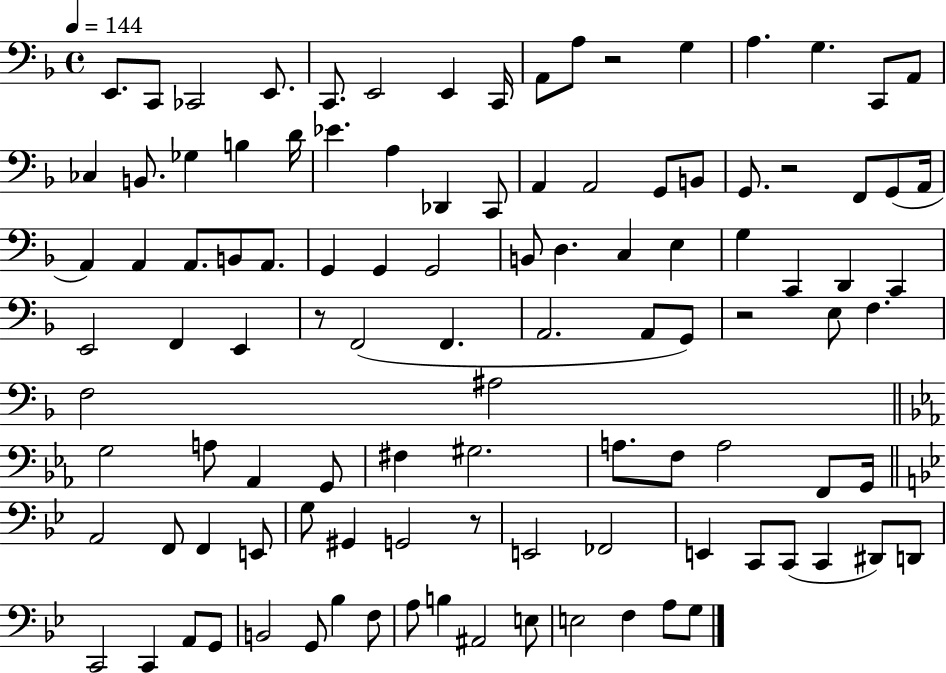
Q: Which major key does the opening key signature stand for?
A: F major